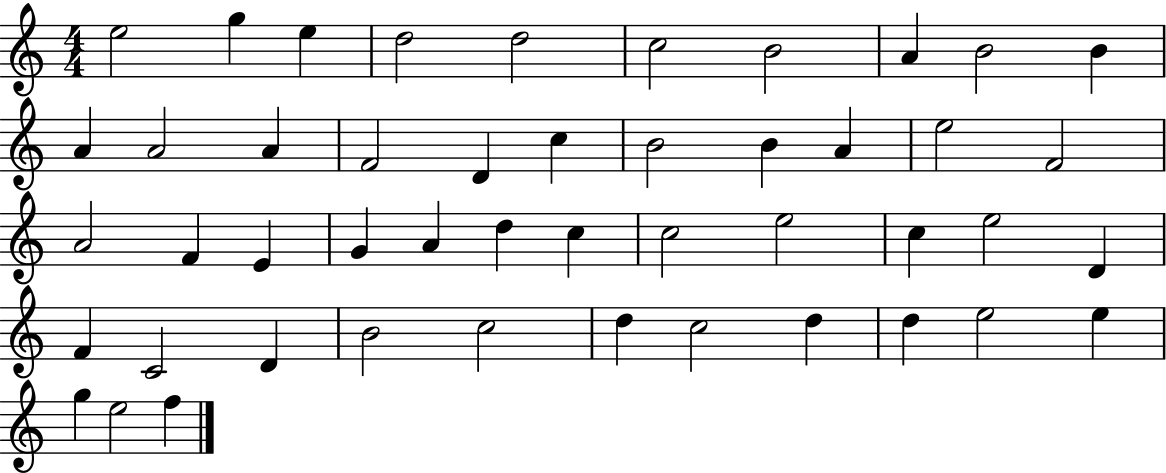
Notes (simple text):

E5/h G5/q E5/q D5/h D5/h C5/h B4/h A4/q B4/h B4/q A4/q A4/h A4/q F4/h D4/q C5/q B4/h B4/q A4/q E5/h F4/h A4/h F4/q E4/q G4/q A4/q D5/q C5/q C5/h E5/h C5/q E5/h D4/q F4/q C4/h D4/q B4/h C5/h D5/q C5/h D5/q D5/q E5/h E5/q G5/q E5/h F5/q